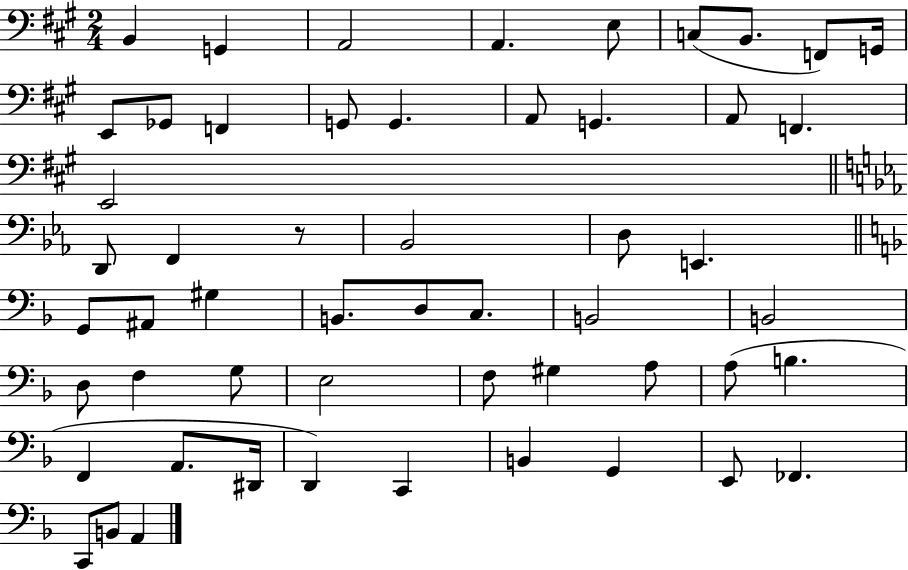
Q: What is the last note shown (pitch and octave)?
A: A2